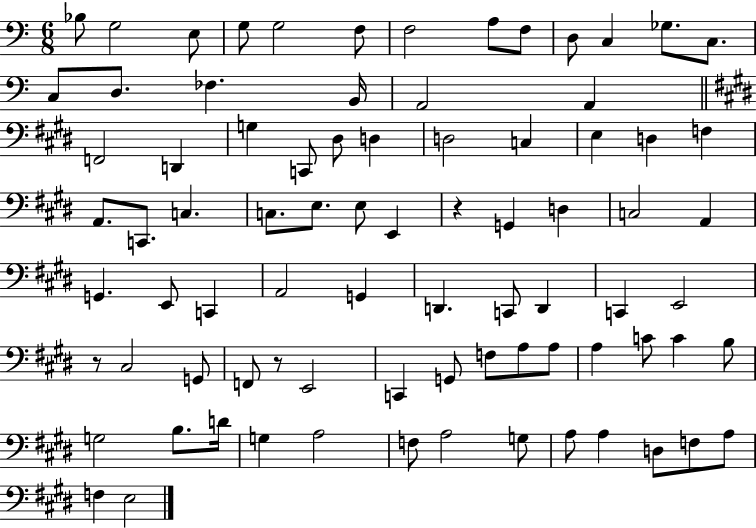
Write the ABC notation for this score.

X:1
T:
M:6/8
L:1/8
K:C clef=bass
_B, G,4 E, | G, G,4 F, | F,4 A, F, | D, C,2 _G,3/2 C,3/2 |
C, D,3/2 _F,3 B,,/2 | A,,4 A,,2 ||
K:E clef=bass
=F,,4 =D,,2 | =G,2 =C,, D, =D,2 | =D,4 =C,2 | E,2 =D,2 =F,2 |
A,,3/2 =C,,3/2 =C,3 | =C,3/2 E,3/2 E, E,,2 | z2 =G,,2 =D,2 | =C,4 A,,2 |
=G,,3 E,, =C,,2 | A,,4 =G,,2 | =D,,3 =C,, =D,,2 | =C,,2 E,,4 |
z C,4 =G,, | =F,, z E,,4 | =C,,2 =G,, =F, A, A, | A,2 =C =C2 B, |
=G,4 B,3/2 =D/2 | =G,2 A,4 | =F, A,4 =G, | A, A,2 =D, =F, A, |
=F,2 E,4 |]